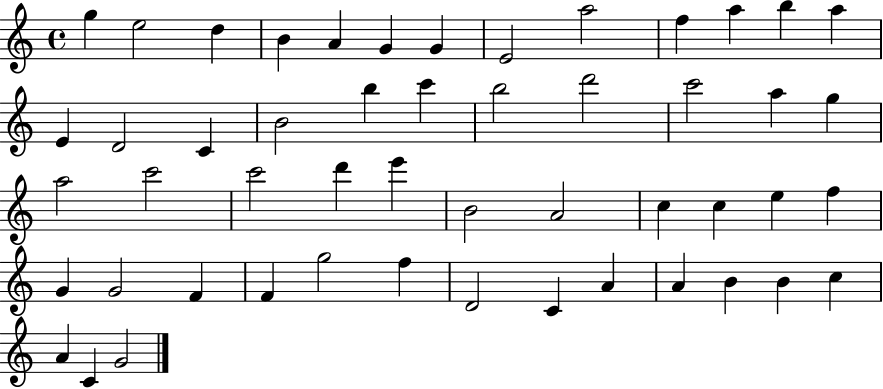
X:1
T:
M:C
L:1/8
K:C
g2 e4 d2 | B2 A2 G2 G2 | E4 a4 | f2 a2 b2 a2 |
E2 D4 C2 | B4 b2 c'2 | b4 d'4 | c'4 a2 g2 |
a4 c'4 | c'4 d'2 e'2 | B4 A4 | c2 c2 e2 f2 |
G2 G4 F2 | F2 g4 f2 | D4 C2 A2 | A2 B2 B2 c2 |
A2 C2 G4 |]